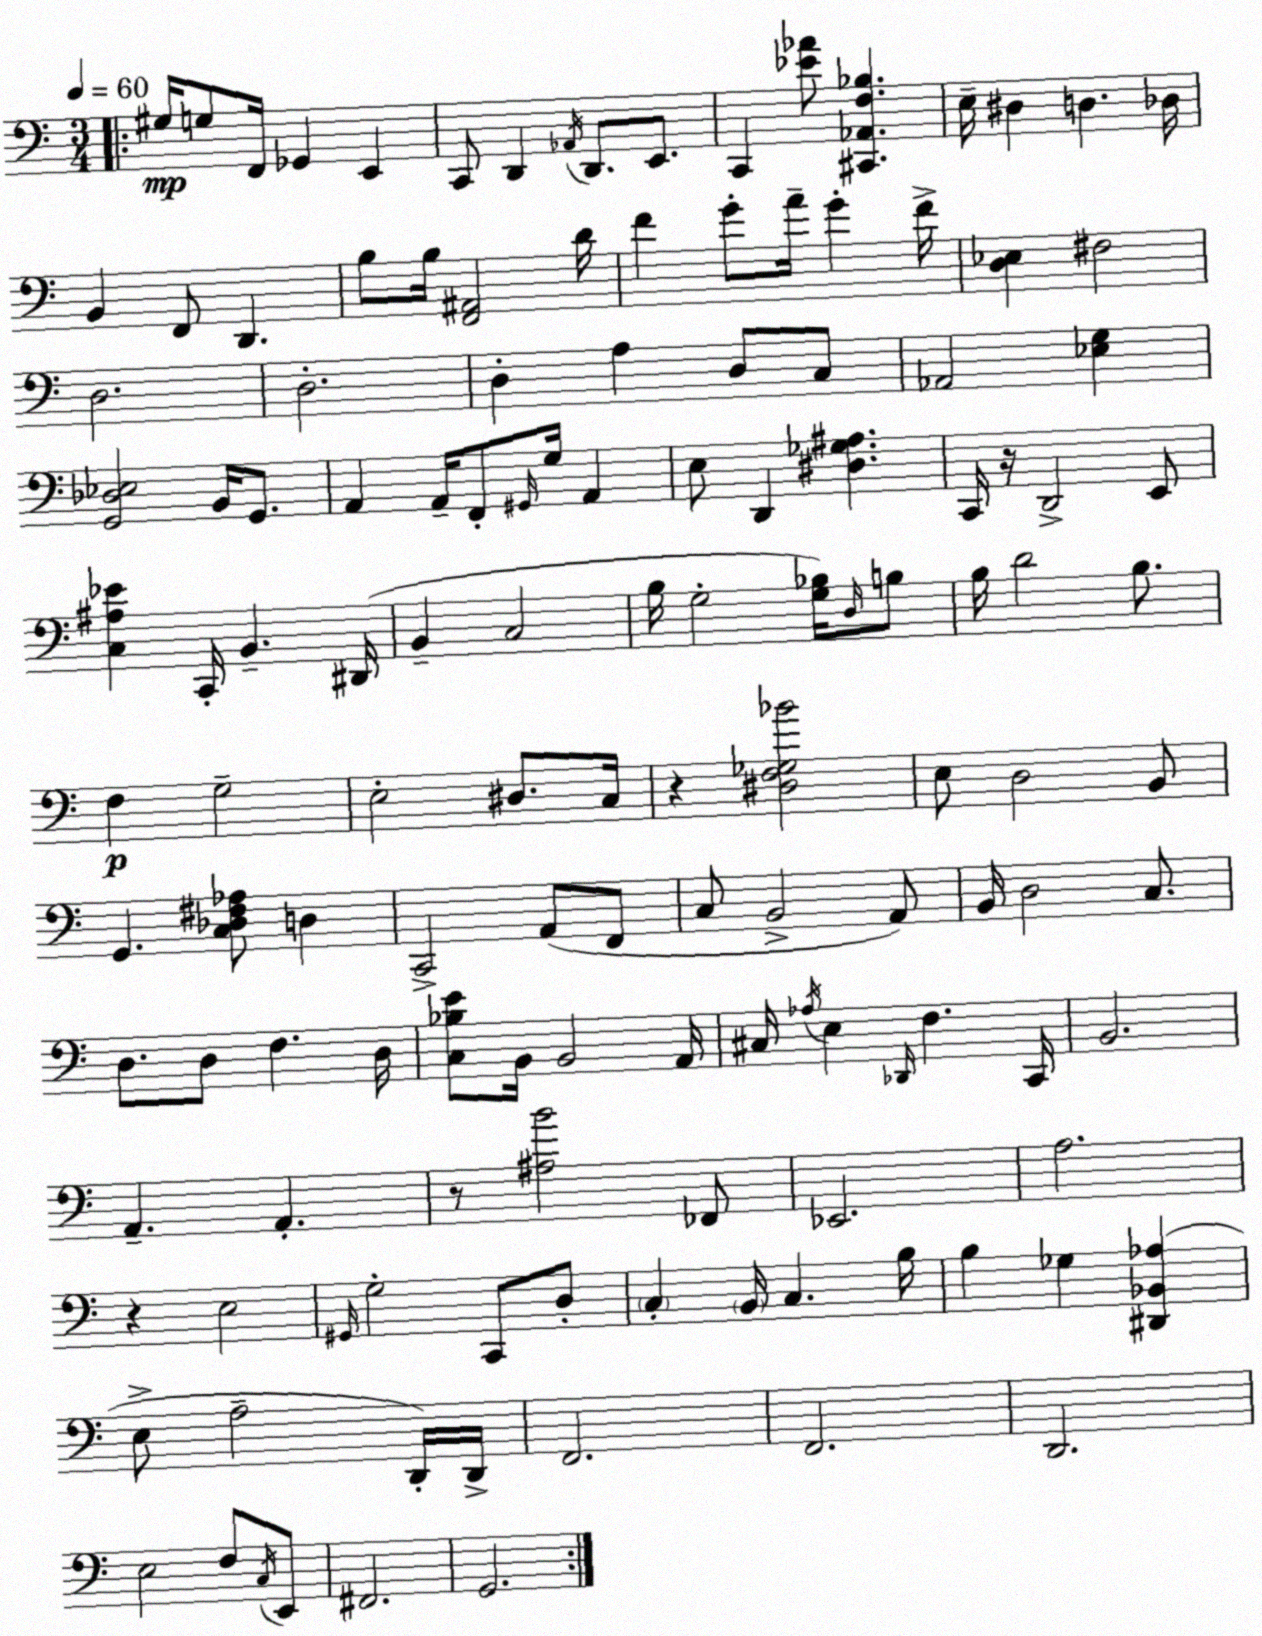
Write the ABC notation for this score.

X:1
T:
M:3/4
L:1/8
Q:1/4=60
K:Am clef=bass
|: !mp!^G,/2 =G, F,,/2 _G,,2 E,,2 | C,, D,,2 {/_A,,/2} D,,3/2 E,,3/2 | C,,2 [_E_A] [^C,,_A,,F,_B,]3 | !tenuto!E,/2 ^D,2 =D,3 _D,/2 |
B,,2 F,, D,,3 | B, B,/2 [F,,^A,,]4 D/2 | F2 .G !tenuto!A/2 .G2 !accent!F/2 | [D,_E,]2 ^F,4 |
D,6 | .D,6 | .D,2 A,2 D, C, | _A,,4 [_E,G,]2 |
[G,,_D,_E,]4 B,,/2 G,,3/2 | A,,2 !tenuto!A,,/2 .F,, {^G,,/2} =G,/2 A,,2 | E, D,,2 [^D,_G,^A,]3 | C,,/2 z/2 !accent!D,,4 E,, |
[C,^A,_E]2 .C,,/2 !tenuto!B,,3 (^D,,/2 | !tenuto!B,,2 C,4 | B,/2 .G,4 [G,_B,]/2) {D,/2} =B, | B,/2 D4 B,3/2 |
!p!F,2 !tenuto!G,4 | .E,4 ^D,3/2 C,/2 | z2 [^D,F,_G,_B]4 | E, D,4 B,, |
G,,3 [C,_D,^F,_A,] =D,2 | !accent!C,,4 (A,, F,, | C, !accent!B,,4 A,,) | B,,/2 D,4 C,3/2 |
D,3/2 D, F,3 D,/2 | [C,_B,E] =B,,/2 =B,,4 A,,/2 | ^C,/2 {/_A,/2} E,2 {_D,,/2} F,3 =C,,/2 | B,,6 |
!tenuto!A,,3 .A,,3 | z [^A,B]4 _F,, | _E,,6 | A,6 |
z2 E,4 | {^G,,/2} .=G,4 C,, .D, | .C,2 B,,/2 C,3 B,/2 | B,2 _G,2 ([^D,,_B,,_A,]2 |
!accent!E, !tenuto!A,4 .D,,/2) !accent!D,,/2 | F,,6 | F,,6 | D,,6 |
E,4 F, {/C,/2} E,, | ^F,,6 | G,,6 :|